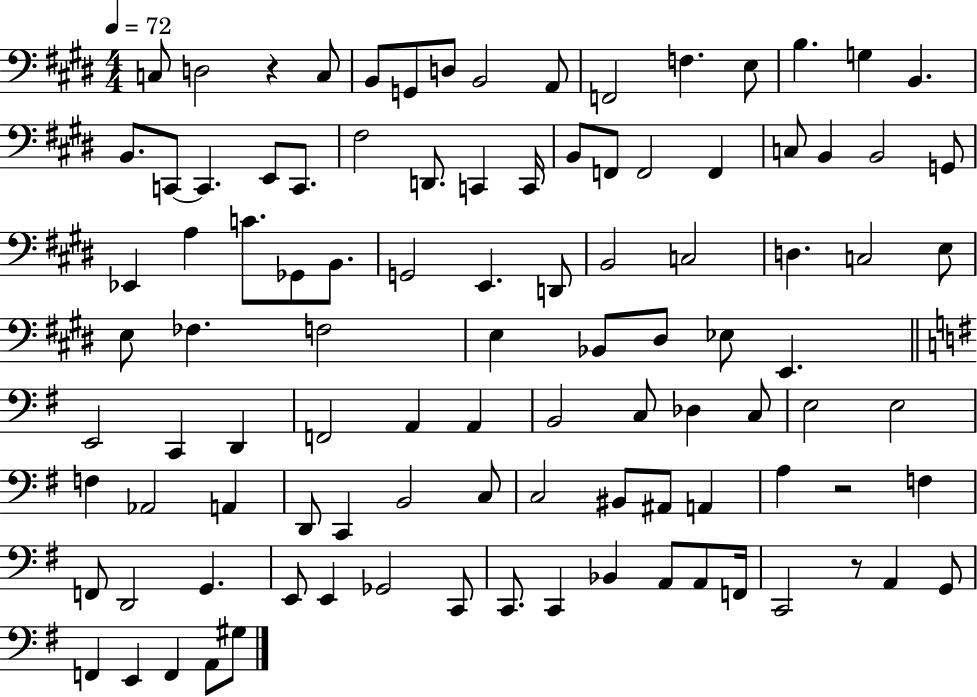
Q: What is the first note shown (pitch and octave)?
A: C3